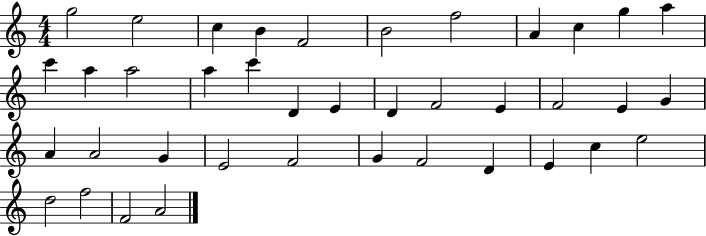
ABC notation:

X:1
T:
M:4/4
L:1/8
K:C
g4 e4 | c2 B2 F4 | B4 f4 | A2 c2 g2 a2 |
c'2 a2 a4 | a2 c'2 D2 E2 | D2 F4 E2 | F4 E2 G2 |
A2 A4 G2 | E4 F4 | G2 F4 D2 | E2 c2 e4 |
d4 f4 | F4 A4 |]